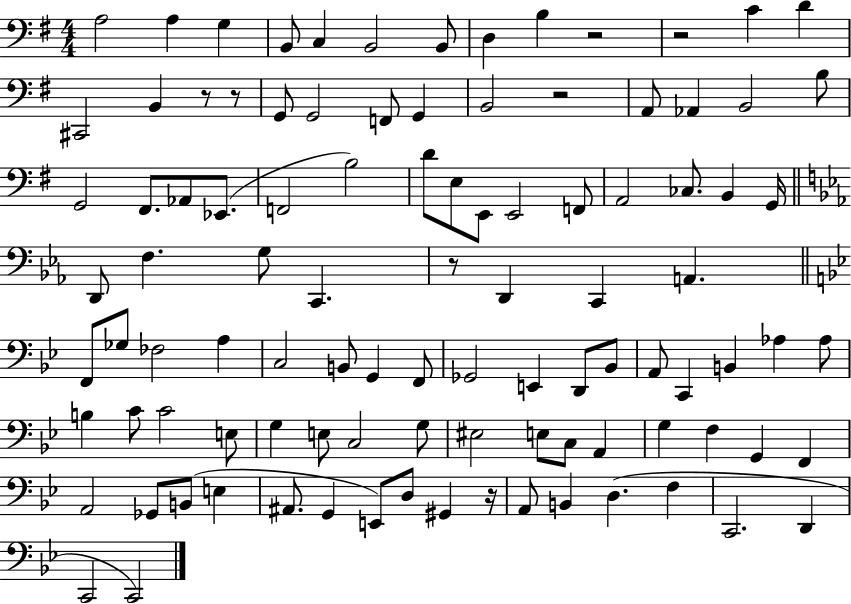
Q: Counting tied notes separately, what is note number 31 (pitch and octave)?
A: E2